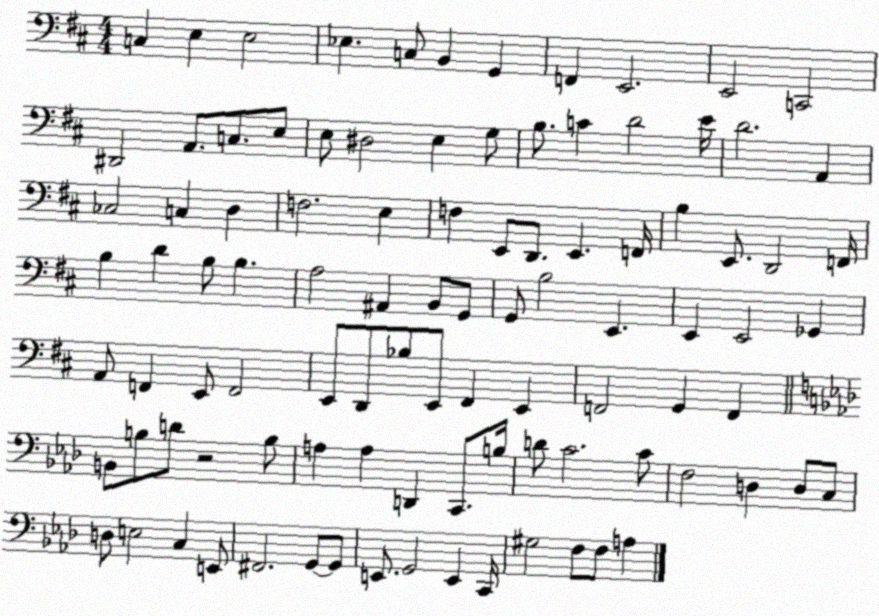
X:1
T:
M:4/4
L:1/8
K:D clef=bass
=C,2 E,2 E,4 | _E,3 =C, B,,2 G,,2 | =F,,2 E,,6 | E,,4 =C,,4 |
^D,,4 A,,3/2 =C,3/2 E, | E, ^D,4 E,2 G, | B,3/2 =C2 D4 E/2 | D6 A,,2 |
_C,4 =C,2 D,2 | =F,6 E,2 | =F,2 E,, D,,3/2 E,,3 =F,,/2 | B,2 E,,3/2 D,,4 =F,,/2 |
B,2 D2 B, B,3 | A,4 ^A,,2 B,, G,, | G,, B,4 E,,3 | E,,2 E,,4 _G,,2 |
A,, =F,,2 E,, =F,,4 | E,, D,, _B, E,, F,,2 E,,2 | =F,,4 G,,2 =F,,2 ||
K:Ab clef=bass
=B,, =B, =D z4 =B, | =A,2 =A,2 =D,,2 C,,3/2 =B,/2 | =D C6 C | F,4 =D,2 =D, C, |
=D, =E,4 C,2 =E,, | ^F,,6 G,,- G,, | =E,,3/2 G,,4 =E,,2 C,,/2 | ^G,4 F, F, =A,2 |]